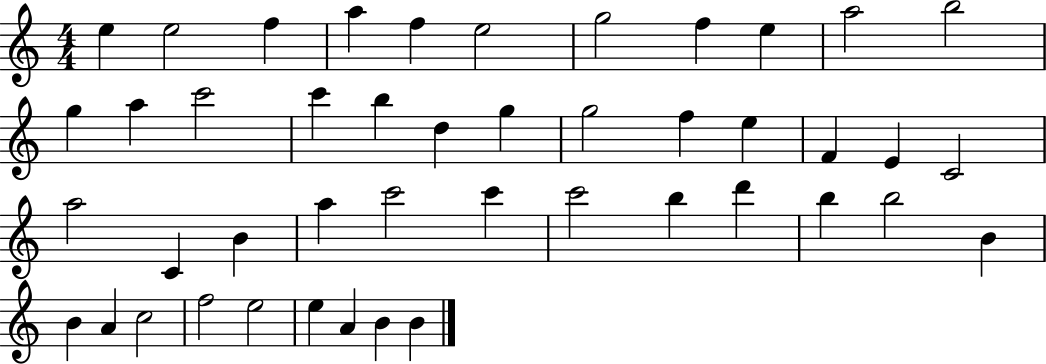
E5/q E5/h F5/q A5/q F5/q E5/h G5/h F5/q E5/q A5/h B5/h G5/q A5/q C6/h C6/q B5/q D5/q G5/q G5/h F5/q E5/q F4/q E4/q C4/h A5/h C4/q B4/q A5/q C6/h C6/q C6/h B5/q D6/q B5/q B5/h B4/q B4/q A4/q C5/h F5/h E5/h E5/q A4/q B4/q B4/q